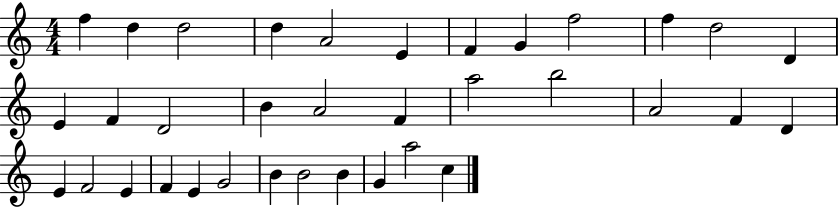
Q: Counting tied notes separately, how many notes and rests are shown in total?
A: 35